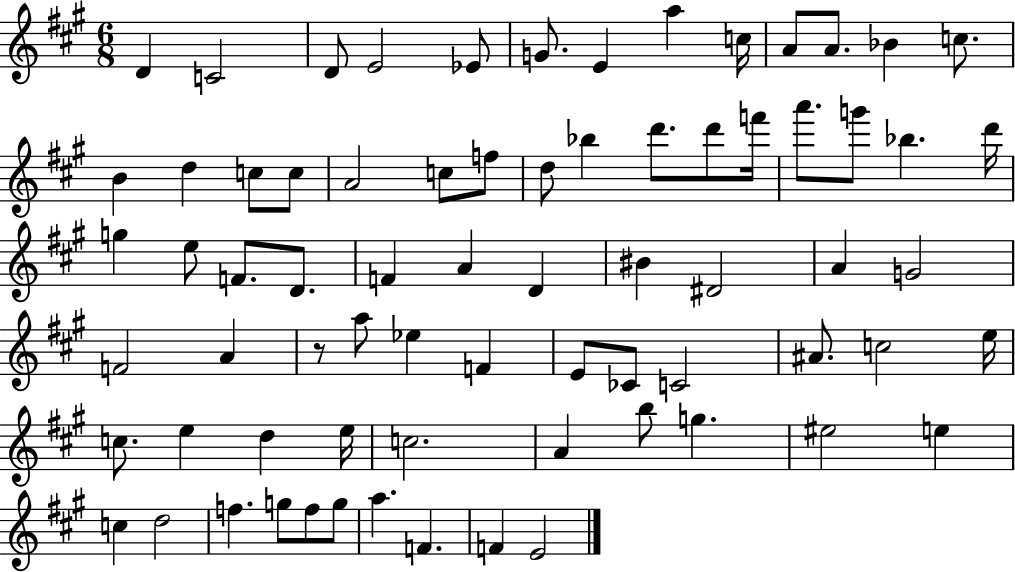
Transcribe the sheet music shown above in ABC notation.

X:1
T:
M:6/8
L:1/8
K:A
D2 =C4 | D E4 _E | =G3/2 E2 a2 =c/2 | A A3/2 _B2 =c3/2 |
B2 d2 =c =c | A4 =c =f | d _b2 d'3/2 d' =f'/2 | a'3/2 =g' _b3 d'/2 |
=g2 e =F3/2 D3/2 | =F2 A2 D2 | ^B2 ^D4 | A2 =G4 |
=F4 A2 | z a _e2 =F2 | E _C =C4 | ^A3/2 =c4 e/2 |
=c3/2 e2 d2 e/2 | =c6 | A2 b =g3 | ^e4 =e2 |
=c2 d4 | =f3 =g =f =g | a3 =F3 | =F2 E4 |]